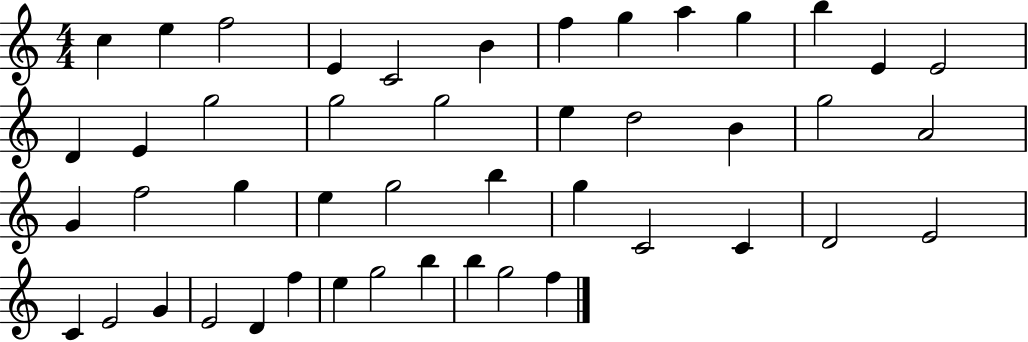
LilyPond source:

{
  \clef treble
  \numericTimeSignature
  \time 4/4
  \key c \major
  c''4 e''4 f''2 | e'4 c'2 b'4 | f''4 g''4 a''4 g''4 | b''4 e'4 e'2 | \break d'4 e'4 g''2 | g''2 g''2 | e''4 d''2 b'4 | g''2 a'2 | \break g'4 f''2 g''4 | e''4 g''2 b''4 | g''4 c'2 c'4 | d'2 e'2 | \break c'4 e'2 g'4 | e'2 d'4 f''4 | e''4 g''2 b''4 | b''4 g''2 f''4 | \break \bar "|."
}